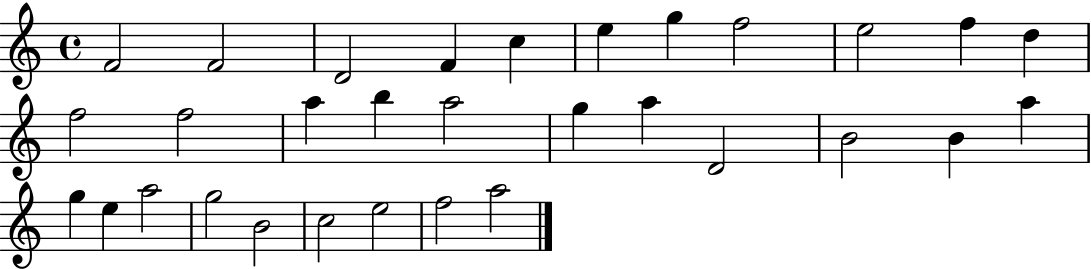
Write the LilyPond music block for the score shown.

{
  \clef treble
  \time 4/4
  \defaultTimeSignature
  \key c \major
  f'2 f'2 | d'2 f'4 c''4 | e''4 g''4 f''2 | e''2 f''4 d''4 | \break f''2 f''2 | a''4 b''4 a''2 | g''4 a''4 d'2 | b'2 b'4 a''4 | \break g''4 e''4 a''2 | g''2 b'2 | c''2 e''2 | f''2 a''2 | \break \bar "|."
}